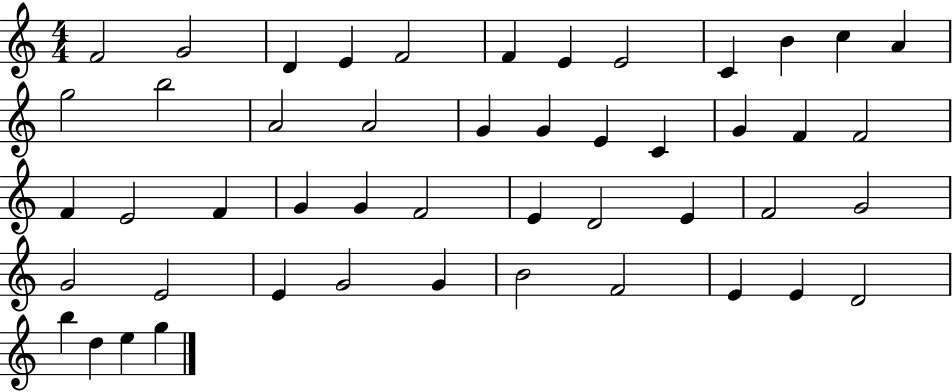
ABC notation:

X:1
T:
M:4/4
L:1/8
K:C
F4 G4 | D2 E2 F4 | F2 E2 E4 | C2 B2 c2 A2 |
g4 b4 | A4 A4 | G2 G2 E2 C2 | G2 F2 F4 |
F2 E4 F2 | G2 G2 F4 | E2 D4 E2 | F4 G4 |
G4 E4 | E2 G4 G2 | B4 F4 | E2 E2 D4 |
b2 d2 e2 g2 |]